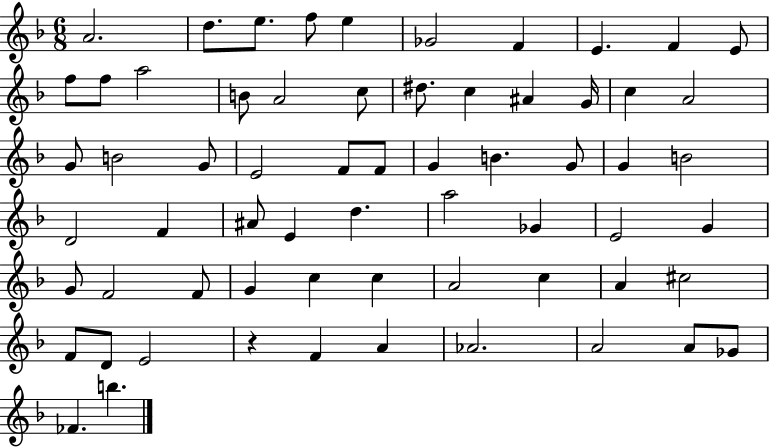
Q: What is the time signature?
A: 6/8